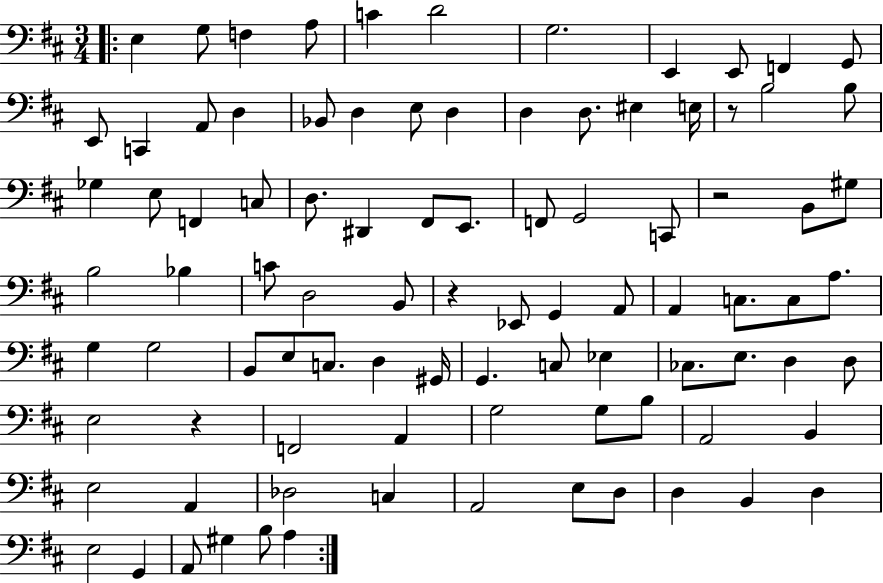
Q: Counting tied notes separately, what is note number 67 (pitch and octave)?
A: A2